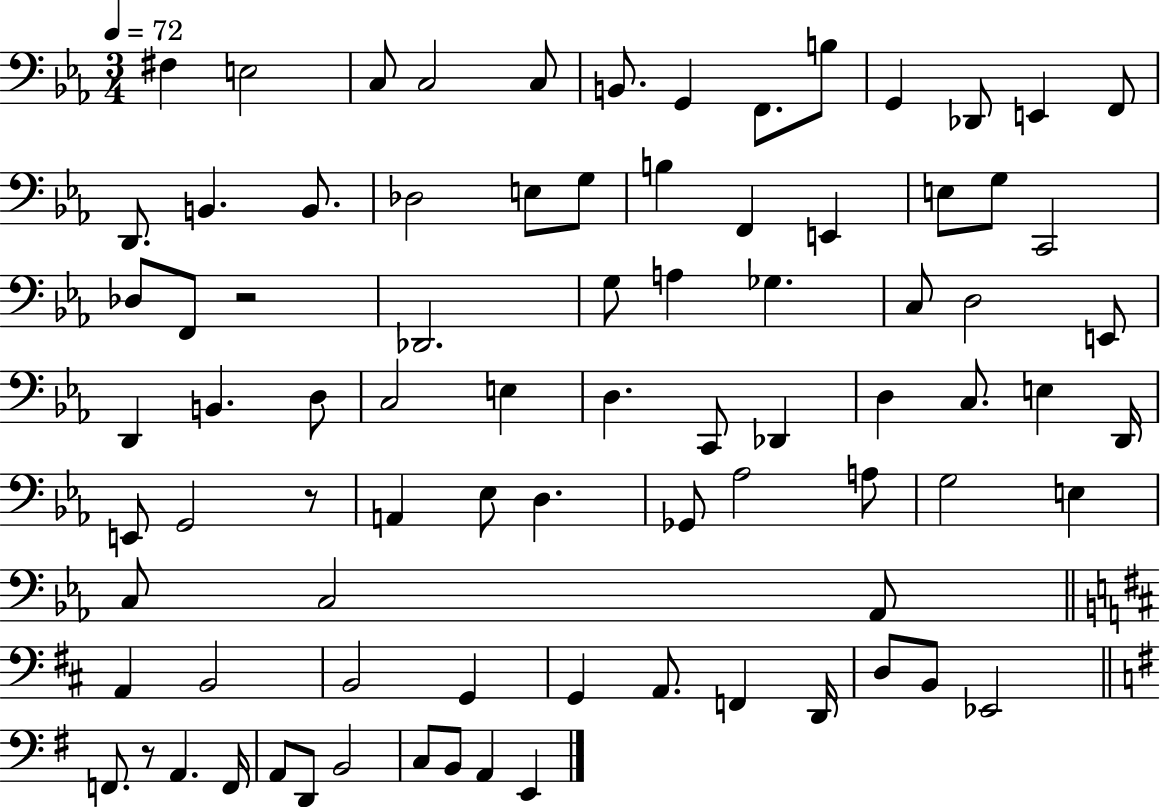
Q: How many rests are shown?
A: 3